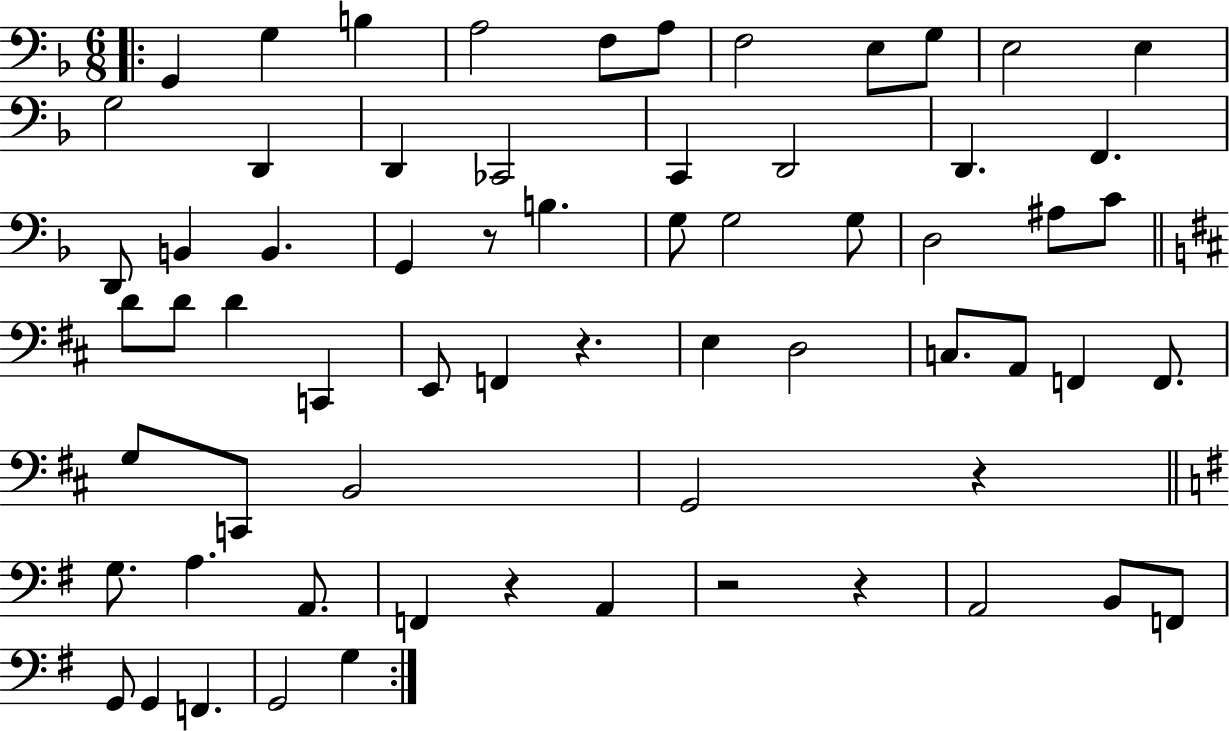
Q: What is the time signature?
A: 6/8